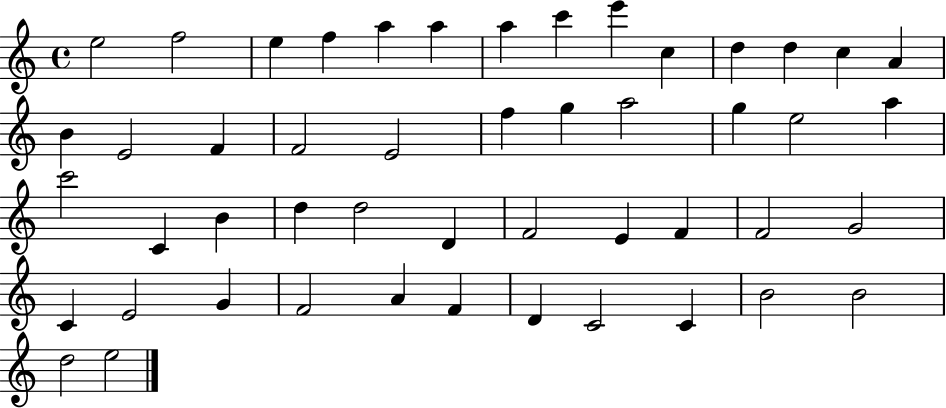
E5/h F5/h E5/q F5/q A5/q A5/q A5/q C6/q E6/q C5/q D5/q D5/q C5/q A4/q B4/q E4/h F4/q F4/h E4/h F5/q G5/q A5/h G5/q E5/h A5/q C6/h C4/q B4/q D5/q D5/h D4/q F4/h E4/q F4/q F4/h G4/h C4/q E4/h G4/q F4/h A4/q F4/q D4/q C4/h C4/q B4/h B4/h D5/h E5/h